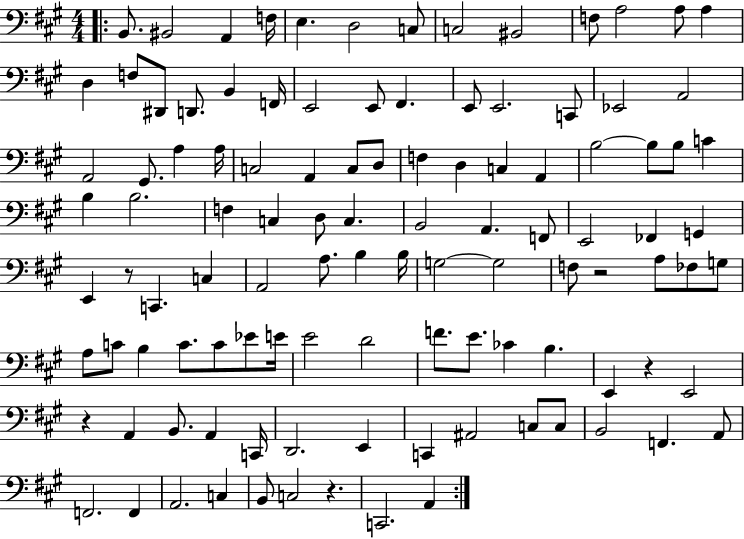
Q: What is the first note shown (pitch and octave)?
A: B2